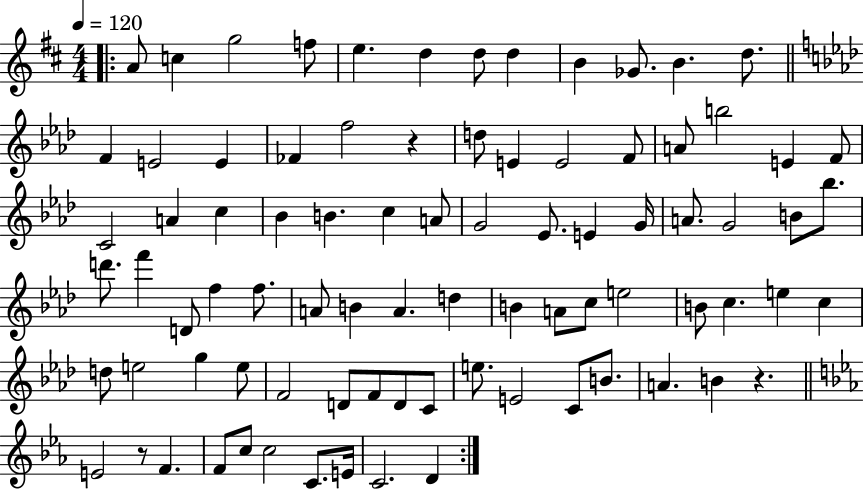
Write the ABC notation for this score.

X:1
T:
M:4/4
L:1/8
Q:1/4=120
K:D
|: A =c2 g4 =f | e3 d2 d d2 | B2 _G3/2 B3 d3/2 ||
K:Ab
F2 =E4 =E2 | _F2 =f4 z2 | =d =E2 =E4 F | =A =b4 =E2 F |
C4 =A2 c2 | B2 =B3 c2 =A | G4 E3/2 =E2 G/2 | =A3/2 G4 =B _b3/2 |
=d'3/2 f'2 =D f2 f3/2 | =A =B2 =A3 =d2 | =B2 =A c =e4 | =B c3 =e2 c2 |
=d =e4 g2 =e | F4 =D F =D C | =e3/2 =E4 C =B3/2 | =A3 =B2 z3 ||
K:Eb
=E4 z F3 | F c c4 C3/2 =E/2 | C6 D2 :|